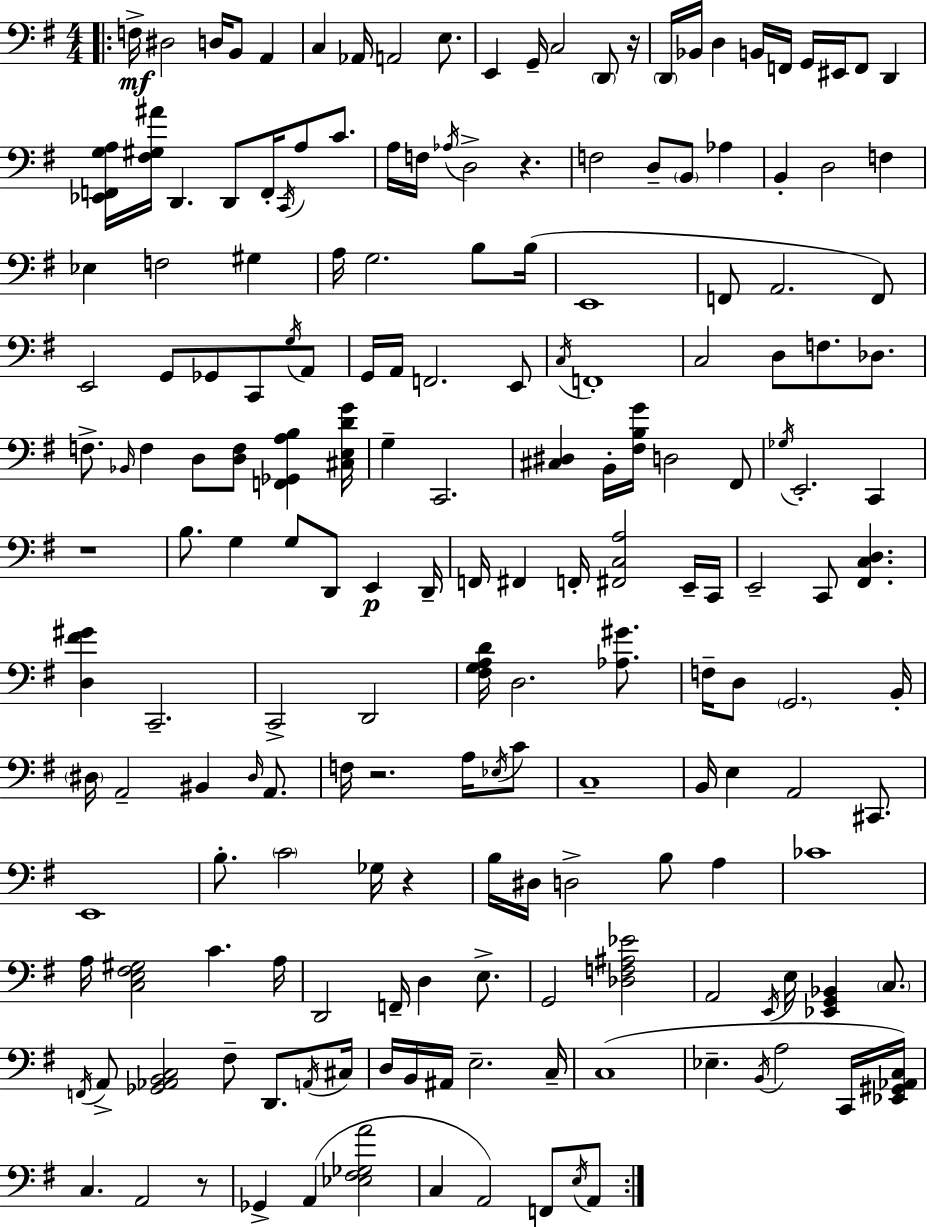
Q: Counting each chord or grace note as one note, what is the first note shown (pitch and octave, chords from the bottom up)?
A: F3